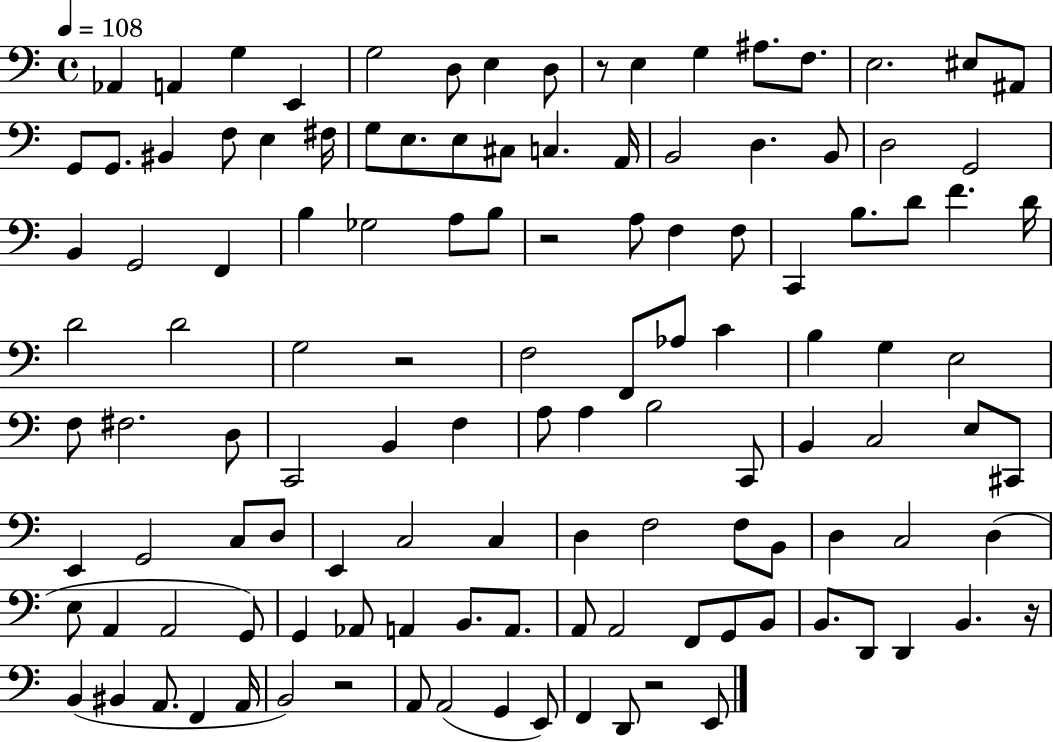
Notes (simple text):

Ab2/q A2/q G3/q E2/q G3/h D3/e E3/q D3/e R/e E3/q G3/q A#3/e. F3/e. E3/h. E#3/e A#2/e G2/e G2/e. B#2/q F3/e E3/q F#3/s G3/e E3/e. E3/e C#3/e C3/q. A2/s B2/h D3/q. B2/e D3/h G2/h B2/q G2/h F2/q B3/q Gb3/h A3/e B3/e R/h A3/e F3/q F3/e C2/q B3/e. D4/e F4/q. D4/s D4/h D4/h G3/h R/h F3/h F2/e Ab3/e C4/q B3/q G3/q E3/h F3/e F#3/h. D3/e C2/h B2/q F3/q A3/e A3/q B3/h C2/e B2/q C3/h E3/e C#2/e E2/q G2/h C3/e D3/e E2/q C3/h C3/q D3/q F3/h F3/e B2/e D3/q C3/h D3/q E3/e A2/q A2/h G2/e G2/q Ab2/e A2/q B2/e. A2/e. A2/e A2/h F2/e G2/e B2/e B2/e. D2/e D2/q B2/q. R/s B2/q B#2/q A2/e. F2/q A2/s B2/h R/h A2/e A2/h G2/q E2/e F2/q D2/e R/h E2/e